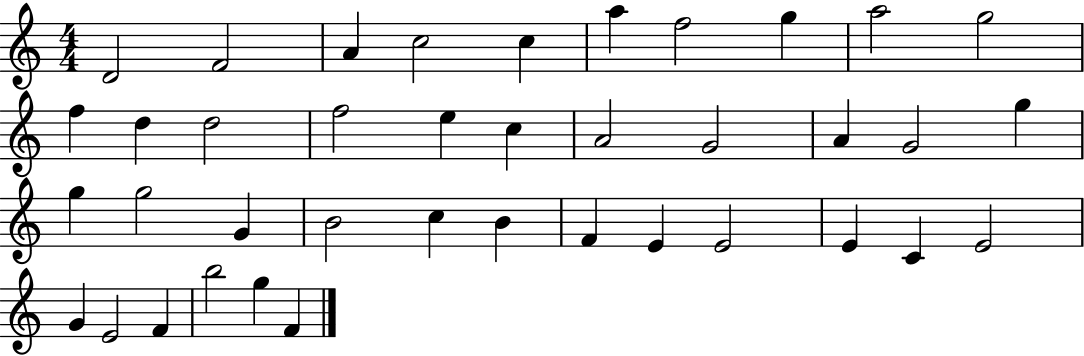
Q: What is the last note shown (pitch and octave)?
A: F4